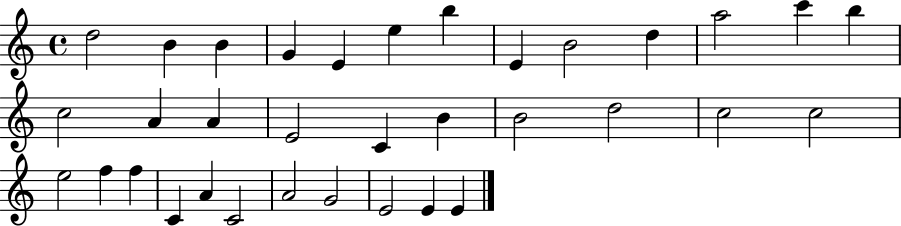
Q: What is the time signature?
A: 4/4